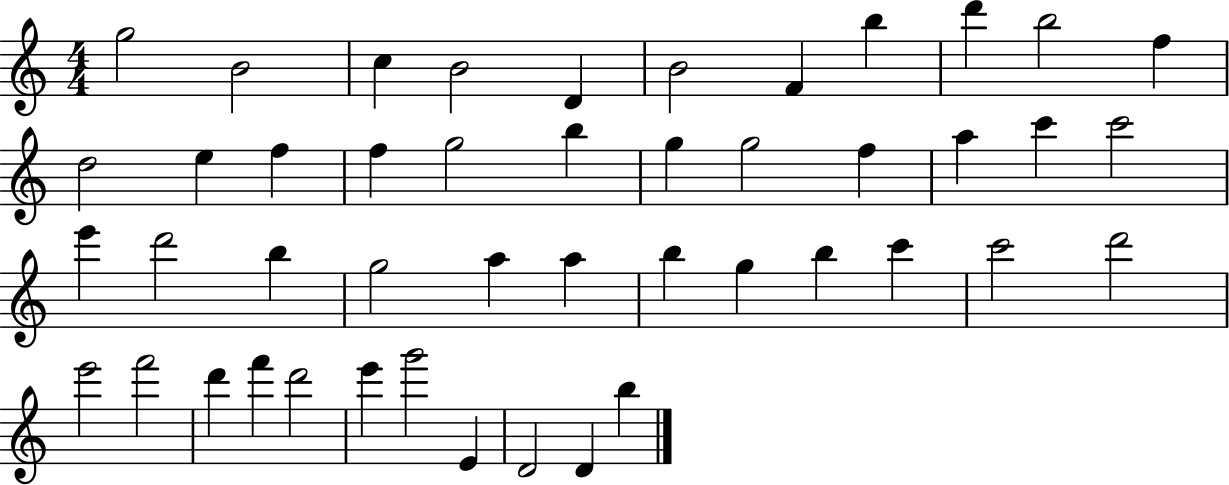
G5/h B4/h C5/q B4/h D4/q B4/h F4/q B5/q D6/q B5/h F5/q D5/h E5/q F5/q F5/q G5/h B5/q G5/q G5/h F5/q A5/q C6/q C6/h E6/q D6/h B5/q G5/h A5/q A5/q B5/q G5/q B5/q C6/q C6/h D6/h E6/h F6/h D6/q F6/q D6/h E6/q G6/h E4/q D4/h D4/q B5/q